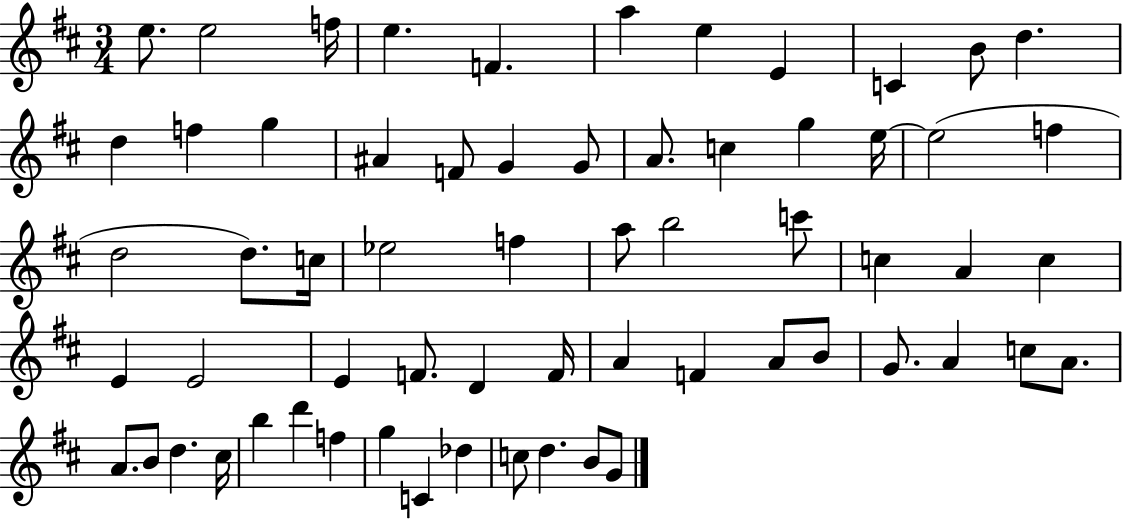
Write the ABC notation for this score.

X:1
T:
M:3/4
L:1/8
K:D
e3/2 e4 =f/2 | e3 =F3 | a2 e2 E2 | =C2 B d3 |
d2 =f2 g2 | ^A2 =F G2 G | A3/2 =c2 g2 e/2- | (e4 =f2 |
d4 d3/2) =c/2 | _e4 =f2 | a b4 =c' | =c2 A2 =c2 |
E2 E4 | E2 =F3/2 D2 =F/2 | A2 =F2 A B | G3/2 A2 =c A3/2 |
A3/2 B d3 c/2 | b2 d'2 =f2 | g2 =C2 _d2 | =c d3 B G |]